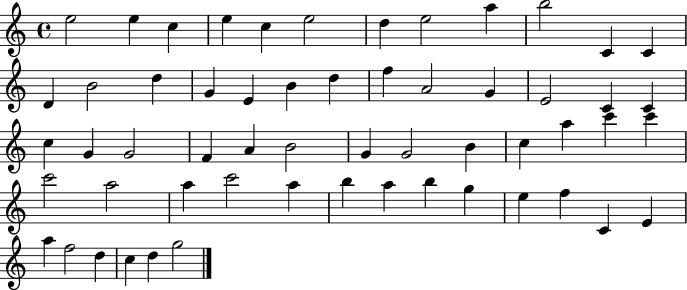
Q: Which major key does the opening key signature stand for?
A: C major